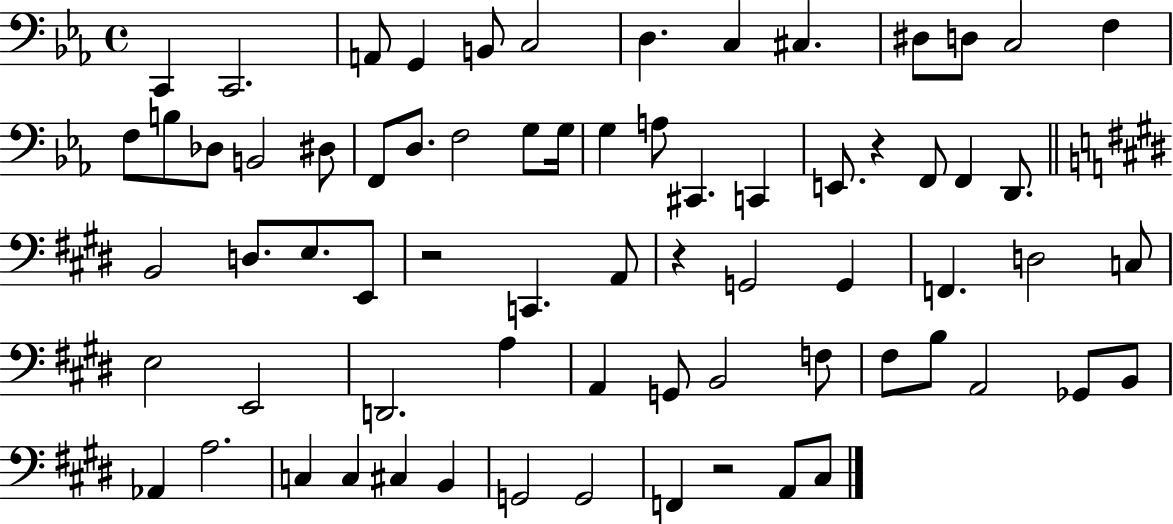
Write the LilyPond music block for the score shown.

{
  \clef bass
  \time 4/4
  \defaultTimeSignature
  \key ees \major
  c,4 c,2. | a,8 g,4 b,8 c2 | d4. c4 cis4. | dis8 d8 c2 f4 | \break f8 b8 des8 b,2 dis8 | f,8 d8. f2 g8 g16 | g4 a8 cis,4. c,4 | e,8. r4 f,8 f,4 d,8. | \break \bar "||" \break \key e \major b,2 d8. e8. e,8 | r2 c,4. a,8 | r4 g,2 g,4 | f,4. d2 c8 | \break e2 e,2 | d,2. a4 | a,4 g,8 b,2 f8 | fis8 b8 a,2 ges,8 b,8 | \break aes,4 a2. | c4 c4 cis4 b,4 | g,2 g,2 | f,4 r2 a,8 cis8 | \break \bar "|."
}